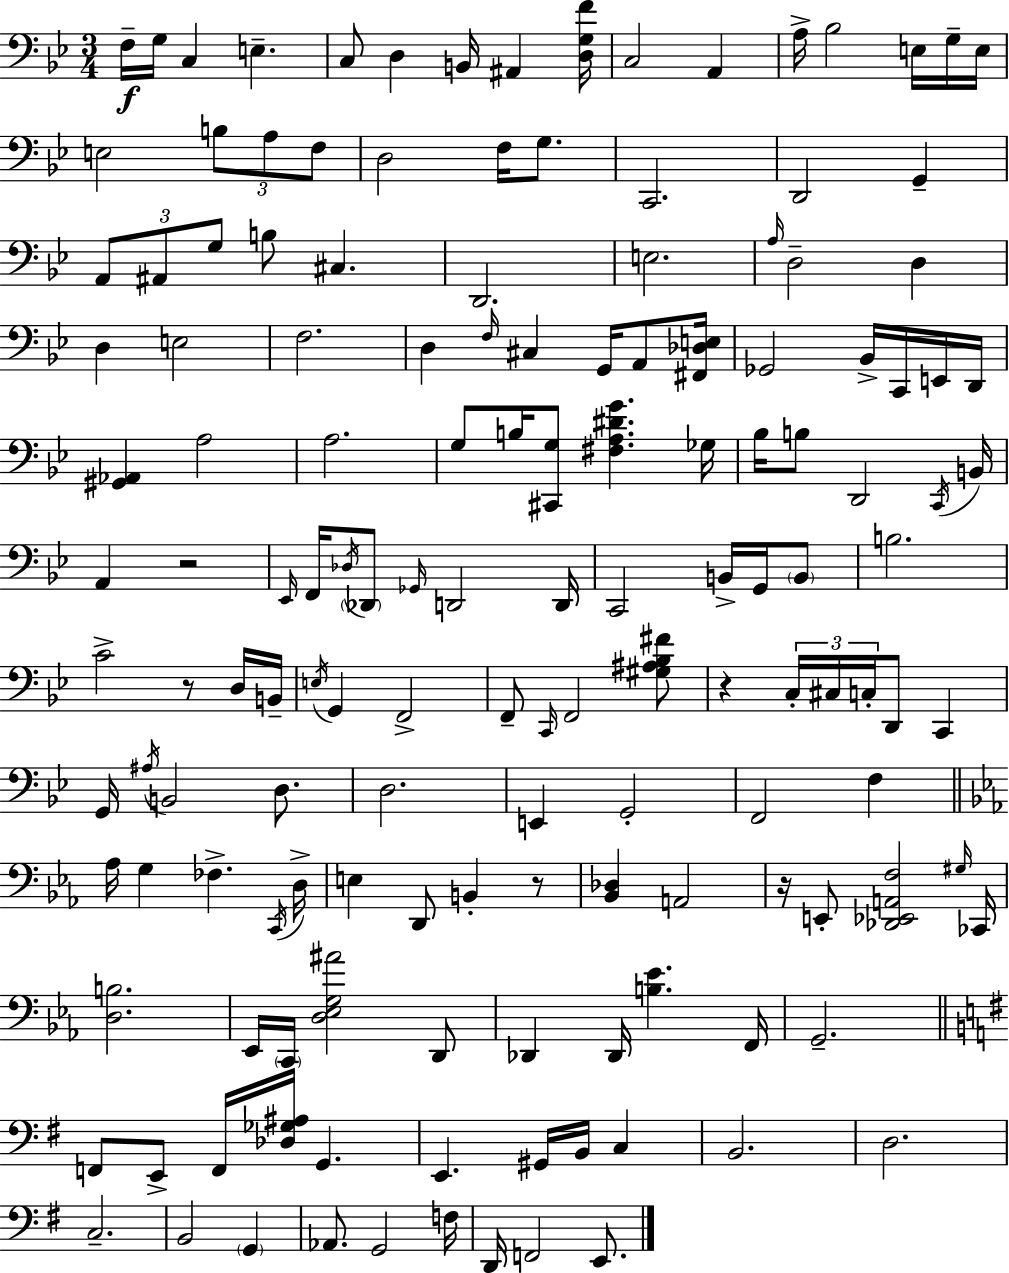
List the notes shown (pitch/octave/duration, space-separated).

F3/s G3/s C3/q E3/q. C3/e D3/q B2/s A#2/q [D3,G3,F4]/s C3/h A2/q A3/s Bb3/h E3/s G3/s E3/s E3/h 3(B3/e A3/e F3/e) D3/h F3/s G3/e. C2/h. D2/h G2/q 3(A2/e A#2/e G3/e) B3/e C#3/q. D2/h. E3/h. {A3/s} D3/h D3/q D3/q E3/h F3/h. D3/q {F3/s} C#3/q G2/s A2/e [F#2,Db3,E3]/s Gb2/h Bb2/s C2/s E2/s D2/s [G#2,Ab2]/q A3/h A3/h. G3/e B3/s [C#2,G3]/e [F#3,A3,D#4,G4]/q. Gb3/s Bb3/s B3/e D2/h {C2/s} B2/s A2/q R/h {Eb2/s} F2/s {Db3/s} Db2/e {Gb2/s} D2/h D2/s C2/h B2/s G2/s B2/e B3/h. C4/h R/e D3/s B2/s {E3/s} G2/q F2/h F2/e {C2/s} F2/h [G#3,A#3,Bb3,F#4]/e R/q 3(C3/s C#3/s C3/s) D2/e C2/q G2/s {A#3/s} B2/h D3/e. D3/h. E2/q G2/h F2/h F3/q Ab3/s G3/q Fb3/q. {C2/s} D3/s E3/q D2/e B2/q R/e [Bb2,Db3]/q A2/h R/s E2/e [Db2,Eb2,A2,F3]/h {G#3/s} Cb2/s [D3,B3]/h. Eb2/s C2/s [D3,Eb3,G3,A#4]/h D2/e Db2/q Db2/s [B3,Eb4]/q. F2/s G2/h. F2/e E2/e F2/s [Db3,Gb3,A#3]/s G2/q. E2/q. G#2/s B2/s C3/q B2/h. D3/h. C3/h. B2/h G2/q Ab2/e. G2/h F3/s D2/s F2/h E2/e.